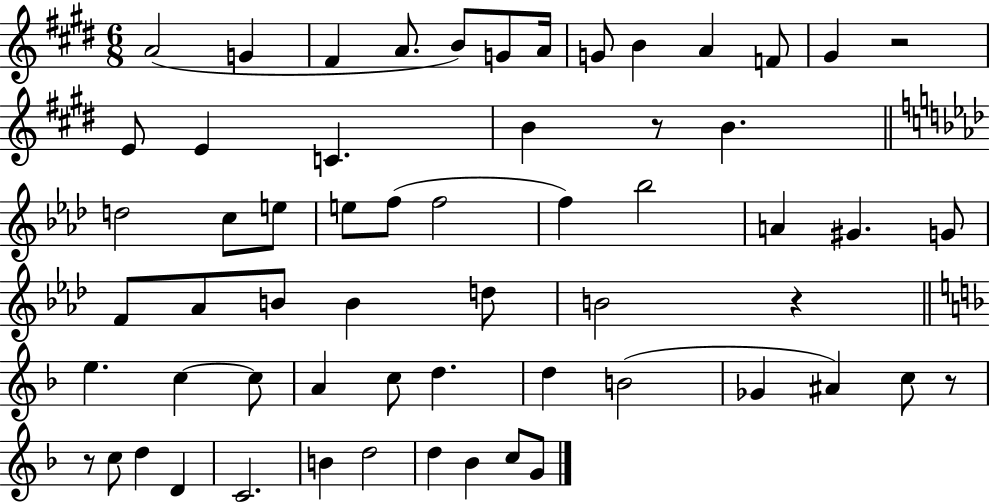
X:1
T:
M:6/8
L:1/8
K:E
(A4 =G2 | F2 A3/2 B) =G A/2 | =G B2 A2 =F | G2 z4 |
E E2 =C3 | B2 z B3 ||
K:Ab
=d4 c =e | =e (f f4 | f2) b4 | =A2 ^G3 =G |
F A =B =B2 =d | =B4 z2 ||
K:F
e3 c2- c | A2 c d3 | d2 (=B4 | _G2 ^A2) c z |
z c d2 D2 | C6 | =B2 d4 | d2 B2 c G |]